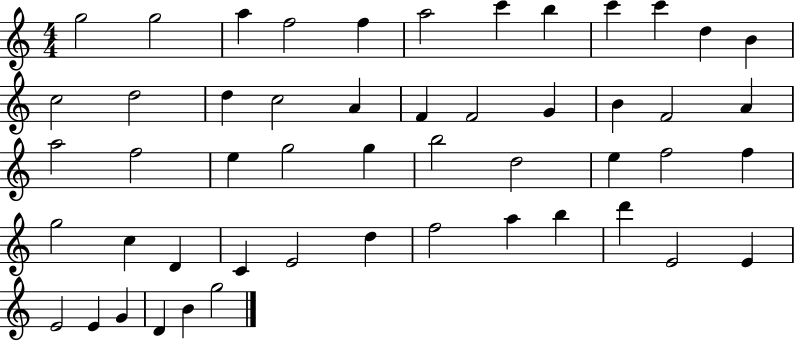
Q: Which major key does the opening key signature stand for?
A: C major